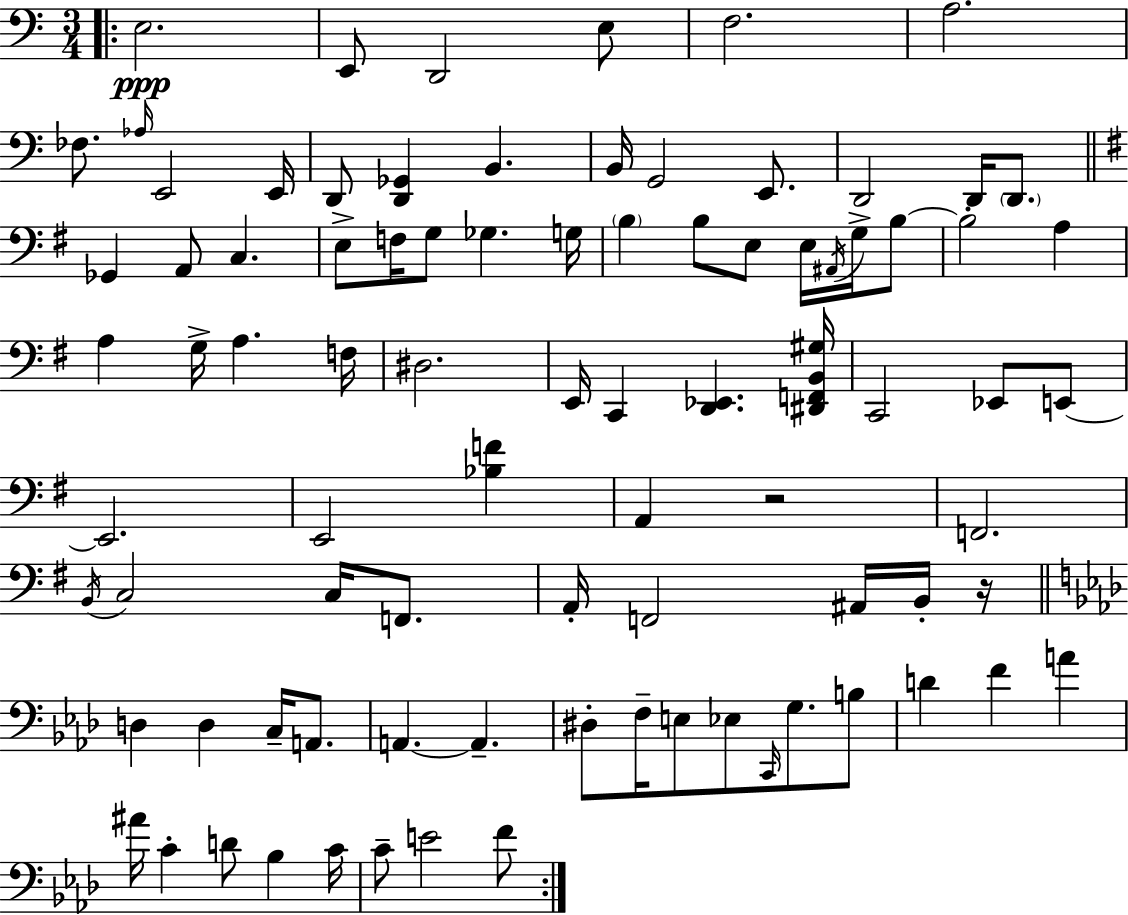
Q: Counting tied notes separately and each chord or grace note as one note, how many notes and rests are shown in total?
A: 87